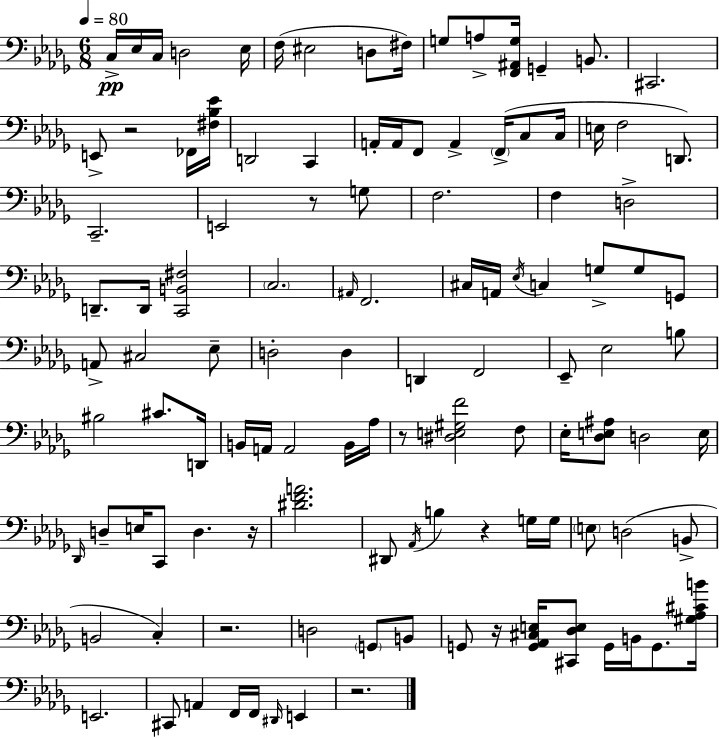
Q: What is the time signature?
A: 6/8